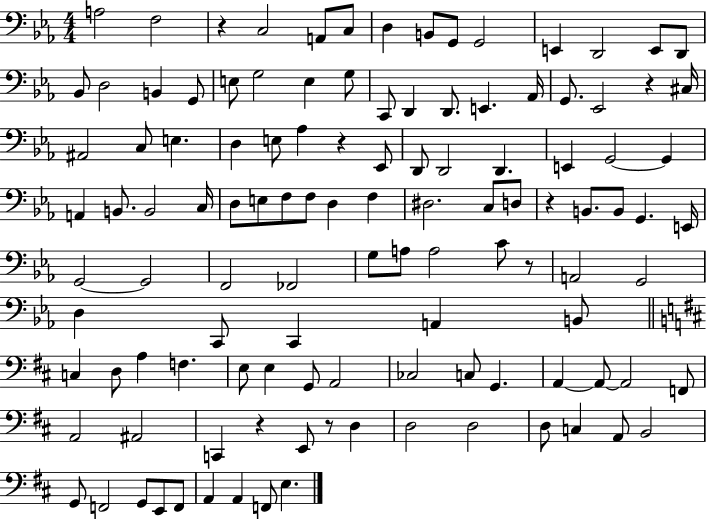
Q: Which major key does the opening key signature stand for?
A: Eb major